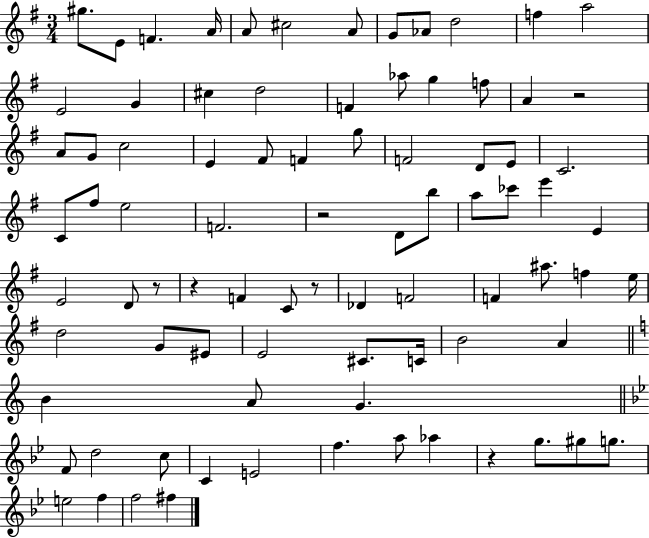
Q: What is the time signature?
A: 3/4